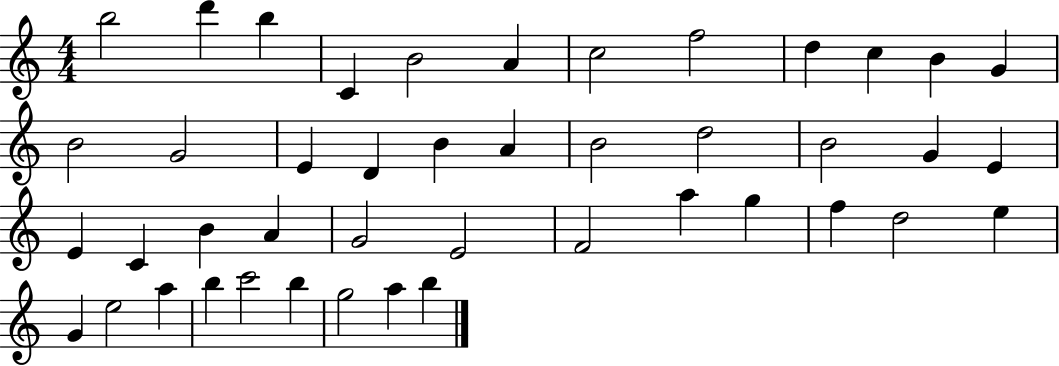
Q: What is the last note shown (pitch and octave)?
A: B5